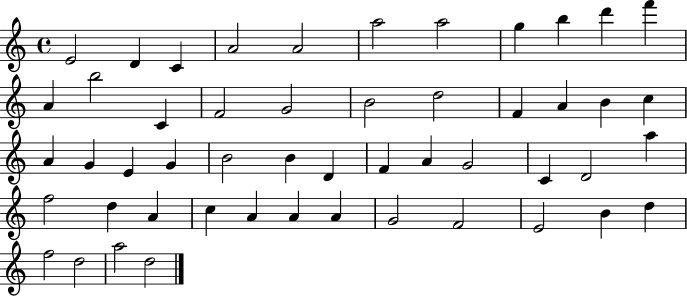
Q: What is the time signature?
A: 4/4